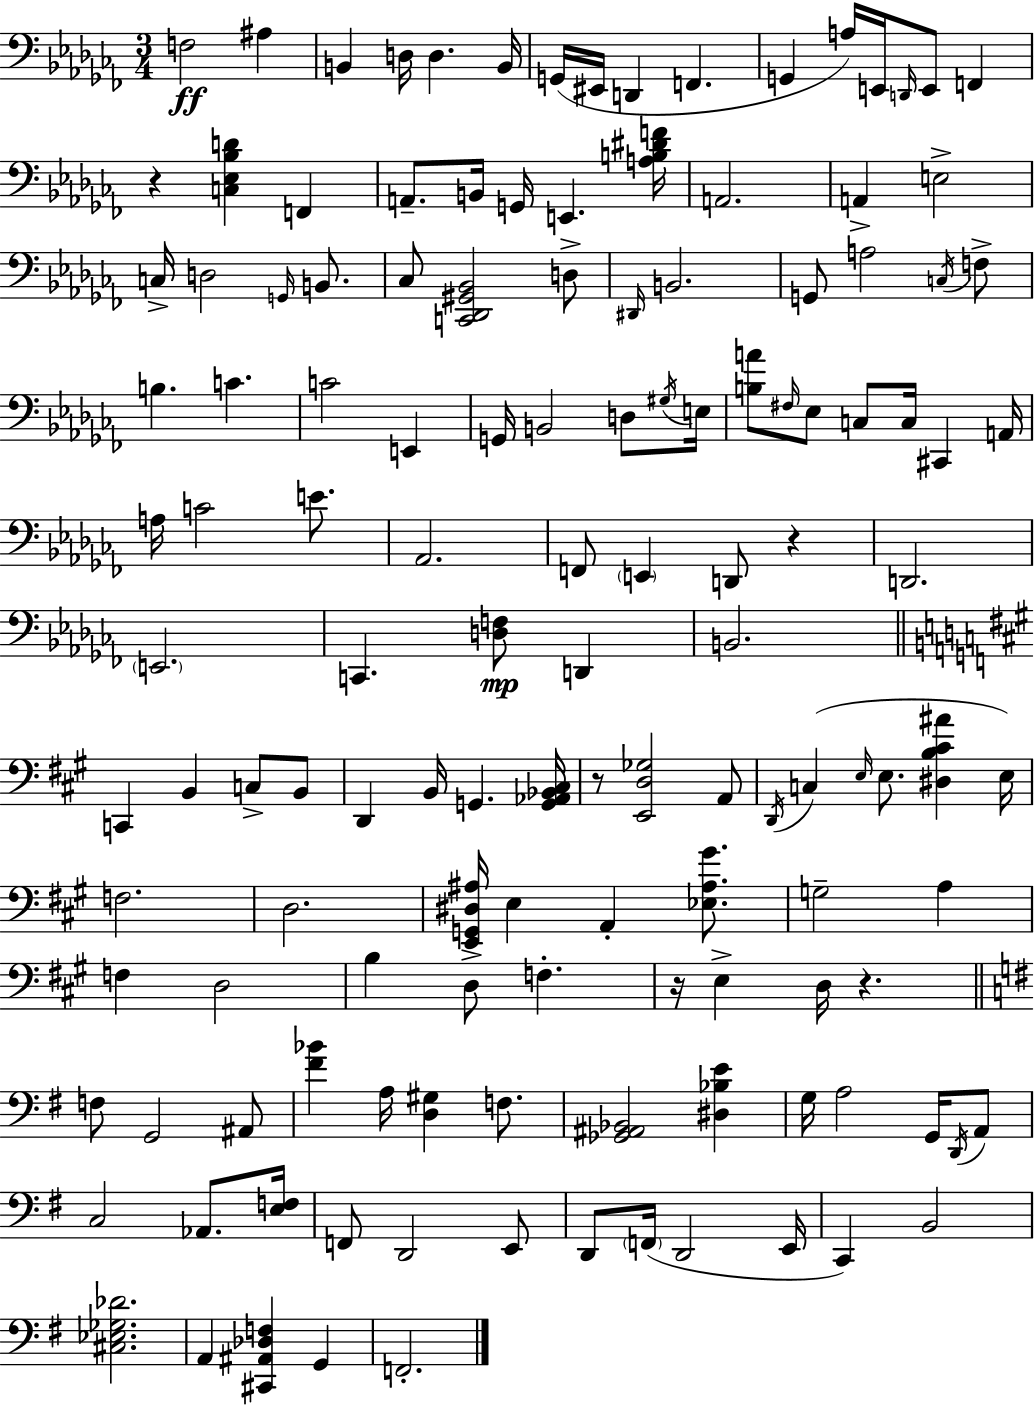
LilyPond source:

{
  \clef bass
  \numericTimeSignature
  \time 3/4
  \key aes \minor
  f2\ff ais4 | b,4 d16 d4. b,16 | g,16( eis,16 d,4 f,4. | g,4 a16) e,16 \grace { d,16 } e,8 f,4 | \break r4 <c ees bes d'>4 f,4 | a,8.-- b,16 g,16 e,4. <a b dis' f'>16 | a,2. | a,4-> e2-> | \break c16-> d2 \grace { g,16 } b,8. | ces8 <c, des, gis, bes,>2 d8-> | \grace { dis,16 } b,2. | g,8 a2 \acciaccatura { c16 } f8-> | \break b4. c'4. | c'2 e,4 | g,16 b,2 d8 \acciaccatura { gis16 } e16 | <b a'>8 \grace { fis16 } ees8 c8 c16 cis,4 a,16 | \break a16 c'2 e'8. | aes,2. | f,8 \parenthesize e,4 d,8 r4 | d,2. | \break \parenthesize e,2. | c,4. <d f>8\mp d,4 | b,2. | \bar "||" \break \key a \major c,4 b,4 c8-> b,8 | d,4 b,16 g,4. <g, aes, bes, cis>16 | r8 <e, d ges>2 a,8 | \acciaccatura { d,16 } c4( \grace { e16 } e8. <dis b cis' ais'>4 e16) | \break f2. | d2. | <e, g, dis ais>16 e4 a,4-. <ees ais gis'>8. | g2-- a4 | \break f4 d2 | b4 d8-> f4.-. | r16 e4-> d16 r4. | \bar "||" \break \key g \major f8 g,2 ais,8 | <fis' bes'>4 a16 <d gis>4 f8. | <ges, ais, bes,>2 <dis bes e'>4 | g16 a2 g,16 \acciaccatura { d,16 } a,8 | \break c2 aes,8. <e f>16 | f,8 d,2 e,8 | d,8 \parenthesize f,16( d,2 e,16 | c,4) b,2 | \break <cis ees ges des'>2. | a,4 <cis, ais, des f>4 g,4 | f,2.-. | \bar "|."
}